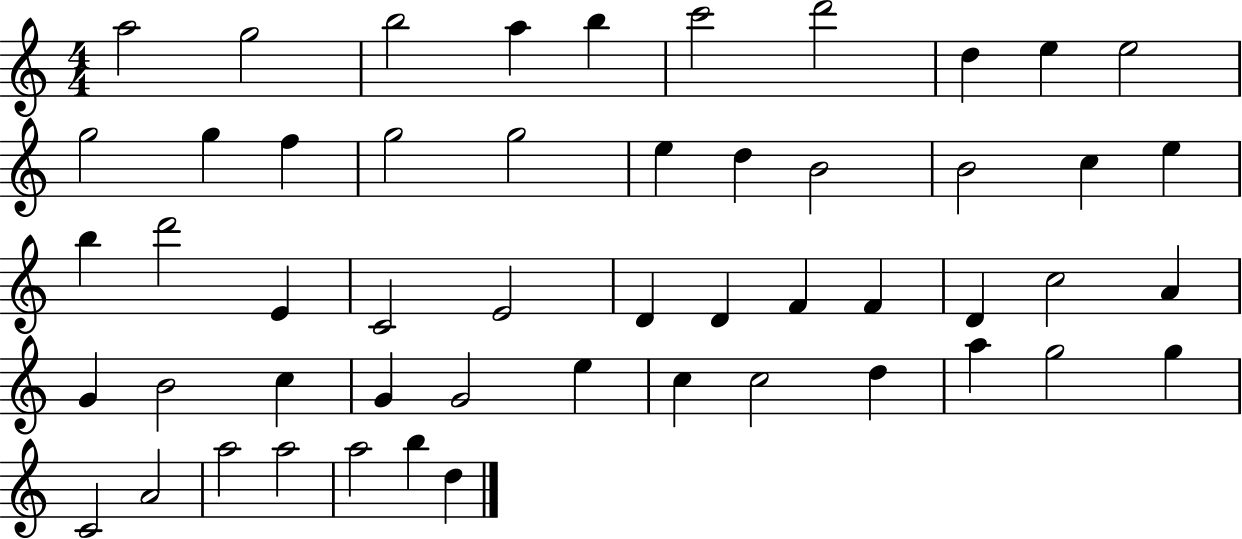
A5/h G5/h B5/h A5/q B5/q C6/h D6/h D5/q E5/q E5/h G5/h G5/q F5/q G5/h G5/h E5/q D5/q B4/h B4/h C5/q E5/q B5/q D6/h E4/q C4/h E4/h D4/q D4/q F4/q F4/q D4/q C5/h A4/q G4/q B4/h C5/q G4/q G4/h E5/q C5/q C5/h D5/q A5/q G5/h G5/q C4/h A4/h A5/h A5/h A5/h B5/q D5/q